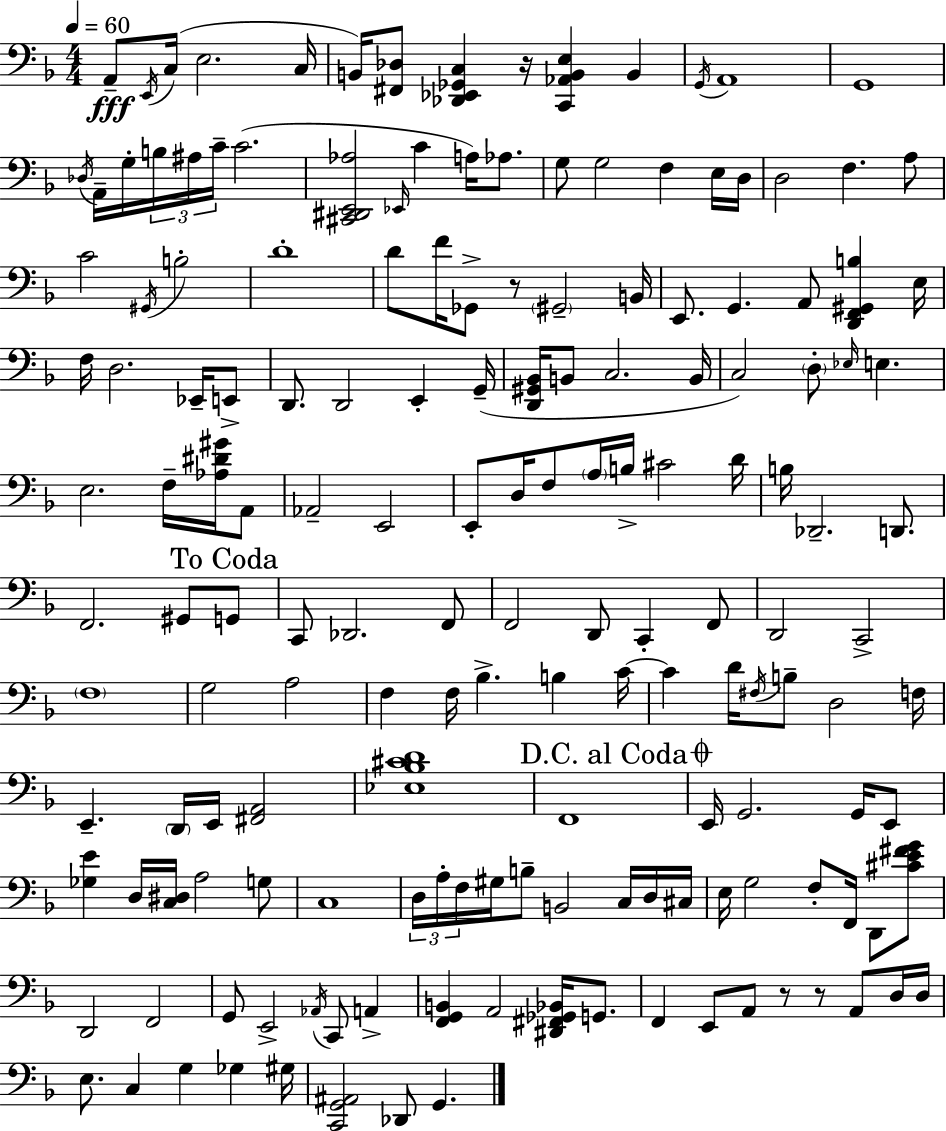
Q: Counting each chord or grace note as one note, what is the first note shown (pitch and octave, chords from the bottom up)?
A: A2